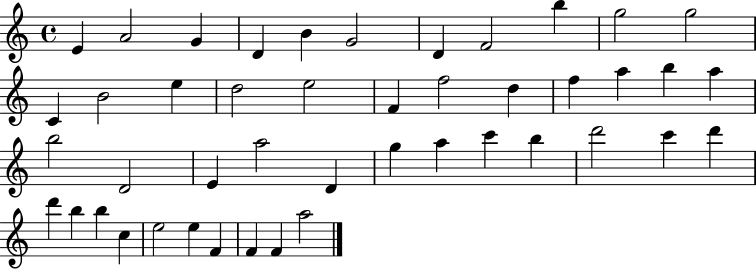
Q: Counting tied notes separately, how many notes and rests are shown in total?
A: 45